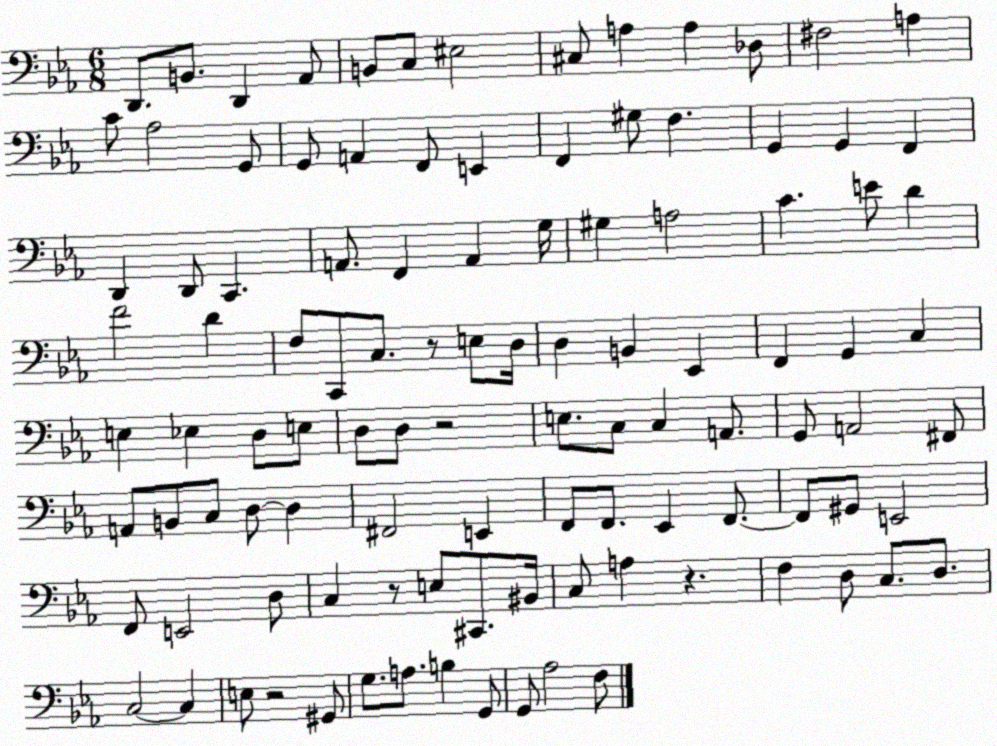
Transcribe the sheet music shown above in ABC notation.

X:1
T:
M:6/8
L:1/8
K:Eb clef=bass
D,,3/2 =B,,3/2 D,,2 A,, | =B,, C, ^E,4 | ^C, =A,2 =A,2 _D, | ^F,4 =A,2 |
C A,4 G,, | G,, =A,,2 F,, =E,,2 | F,,2 ^G, F,3 | G,,2 G,,2 F,,2 |
D,,2 D,, C,,3 | =A,,3/2 F,,2 =A,,2 G,/2 | ^G,2 =A,4 | C3 =E D2 |
F4 D2 | F, C,, C,3/2 z =E, D,/2 | D,2 =B,,2 E,,2 | F,,2 G,,2 C,2 |
=E,2 _E,2 D, =E, | D, D, z4 | =E,3/2 C, C,2 =A,,3/2 | G,, =A,,4 ^F,, |
=A,, =B,, C, D,- D,2 | ^F,,4 =E,,2 | F,, F,,3/2 E,,2 F,,3/2- | F,, ^G,, =E,,4 |
F,, =E,,4 D, | C,2 z =E, ^C,,3/2 ^B,,/2 | C, =A,2 z3 | F,2 D, C,3/2 D,3/2 |
C,4- C,2 | =E, z4 ^G,, | G,3/2 =A,3/2 =B,2 G,, | G,, A,4 F, |]